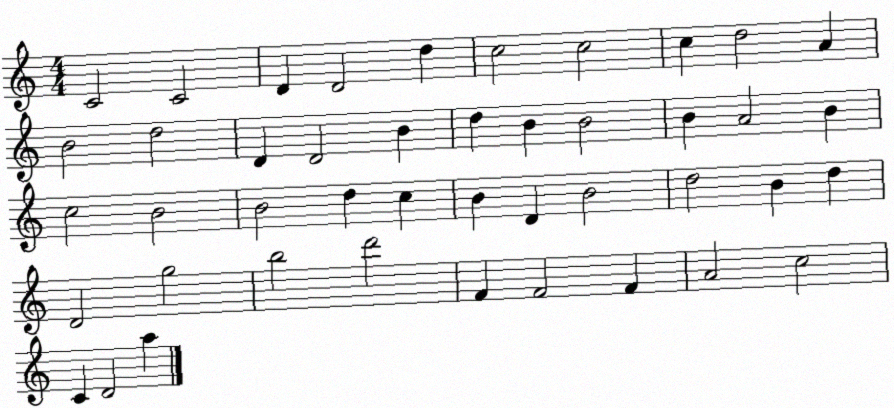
X:1
T:
M:4/4
L:1/8
K:C
C4 C4 | D2 D4 d2 | c4 c4 | c2 d4 A2 |
B4 d4 | D2 D4 B2 | d2 B2 B4 | B2 A4 B2 |
c4 B4 | B4 d2 c2 | B2 D2 B4 | d4 B2 d2 |
D4 g4 | b4 d'4 | F2 F4 F2 | A4 c4 |
C2 D4 a2 |]